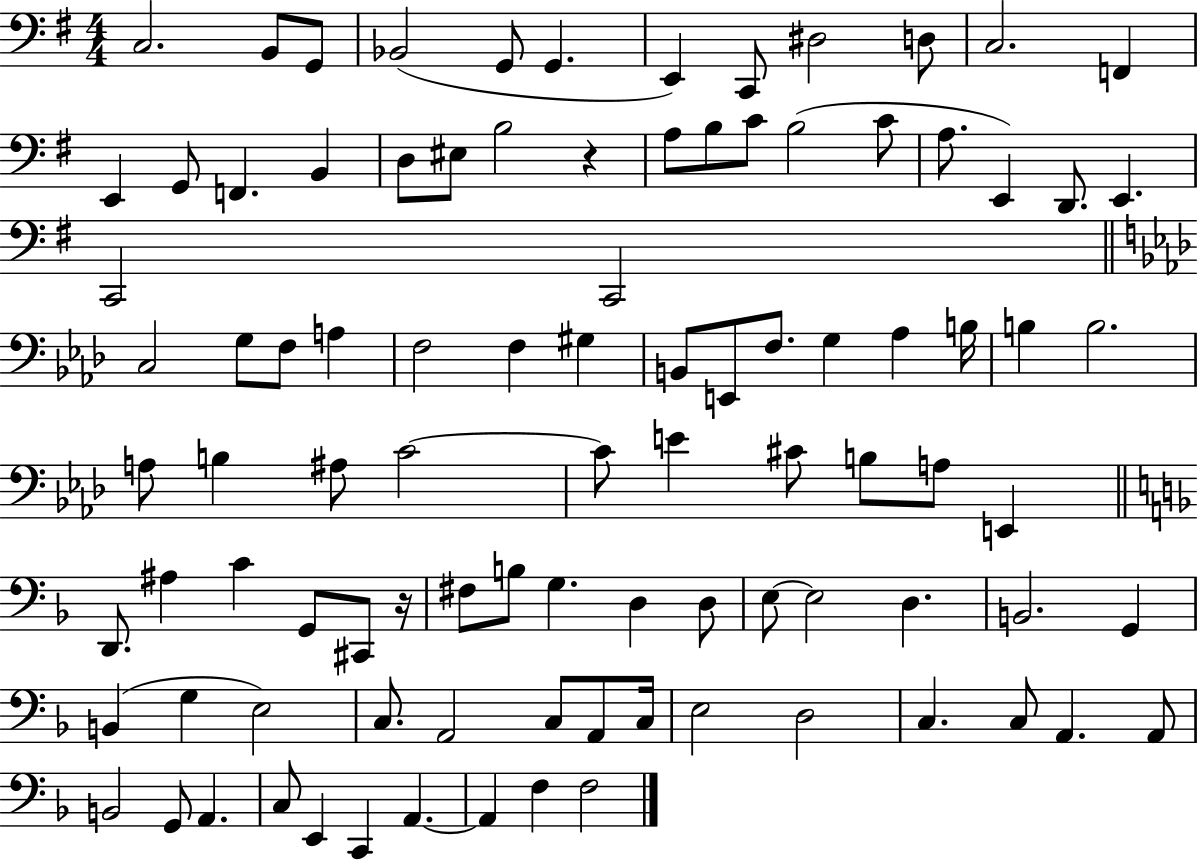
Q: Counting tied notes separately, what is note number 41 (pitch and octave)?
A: G3